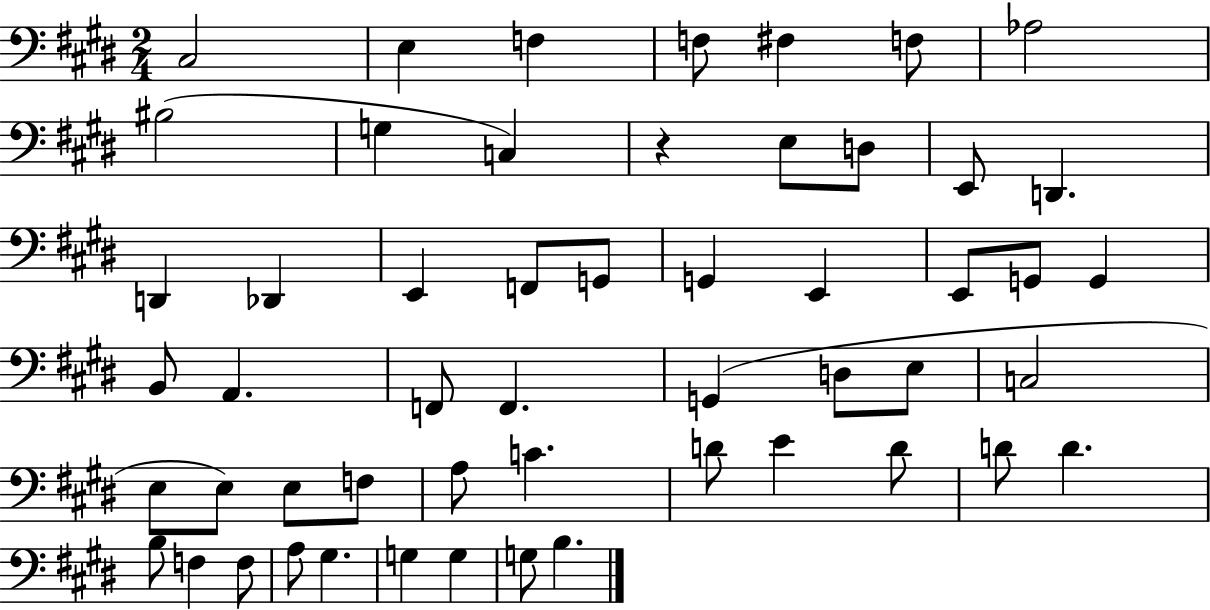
C#3/h E3/q F3/q F3/e F#3/q F3/e Ab3/h B#3/h G3/q C3/q R/q E3/e D3/e E2/e D2/q. D2/q Db2/q E2/q F2/e G2/e G2/q E2/q E2/e G2/e G2/q B2/e A2/q. F2/e F2/q. G2/q D3/e E3/e C3/h E3/e E3/e E3/e F3/e A3/e C4/q. D4/e E4/q D4/e D4/e D4/q. B3/e F3/q F3/e A3/e G#3/q. G3/q G3/q G3/e B3/q.